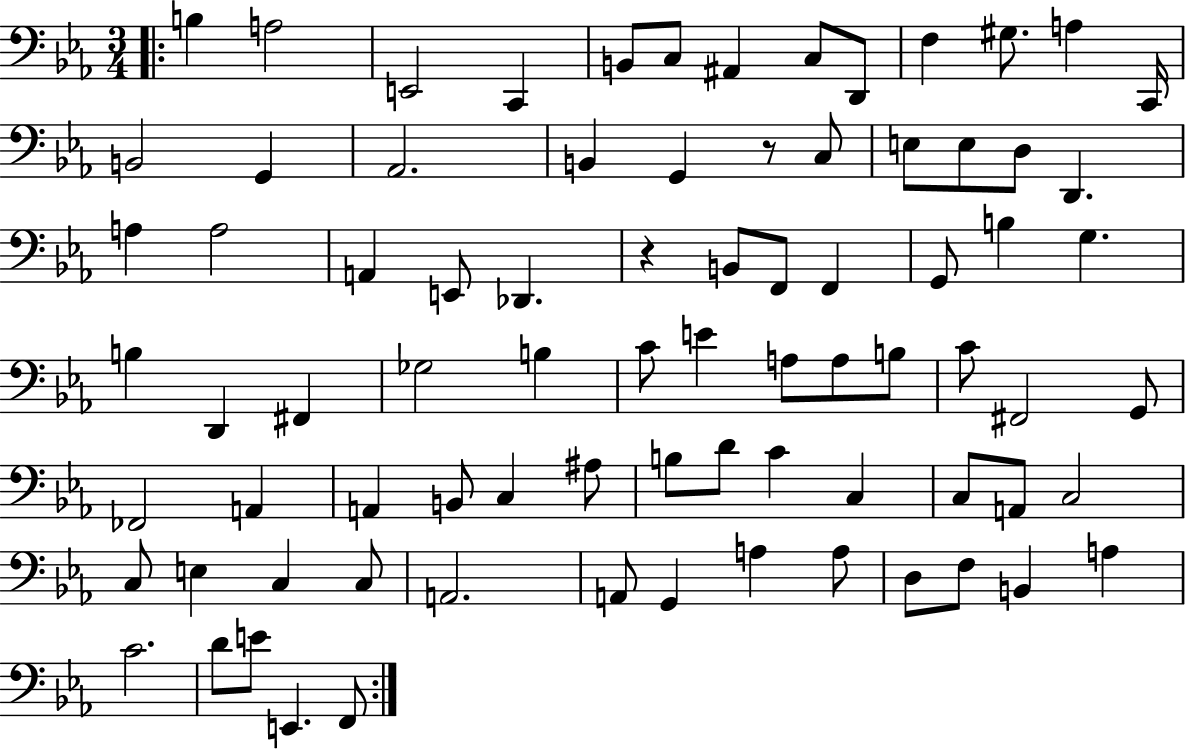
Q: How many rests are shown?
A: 2